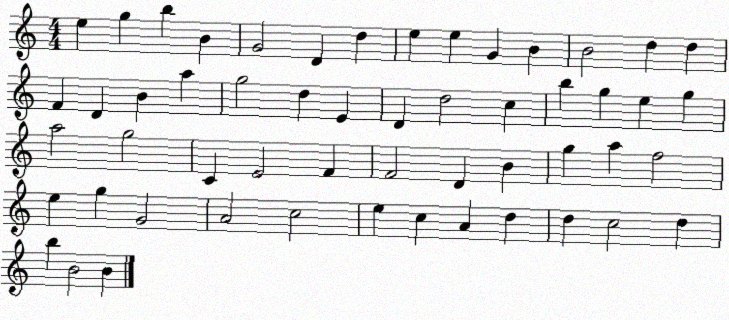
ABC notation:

X:1
T:
M:4/4
L:1/8
K:C
e2 g2 b2 B2 | G4 D2 d2 | e2 e2 G2 B2 | B4 d2 d2 |
F2 D2 B2 a2 | g4 d2 E2 | D2 d4 c2 | b2 g2 e2 g2 |
a4 g4 | C2 E4 F2 | F4 D2 B2 | g2 a2 f4 |
e2 g2 G4 | A4 c4 | e2 c2 A2 d2 | d2 c4 d2 |
b2 B4 B2 |]